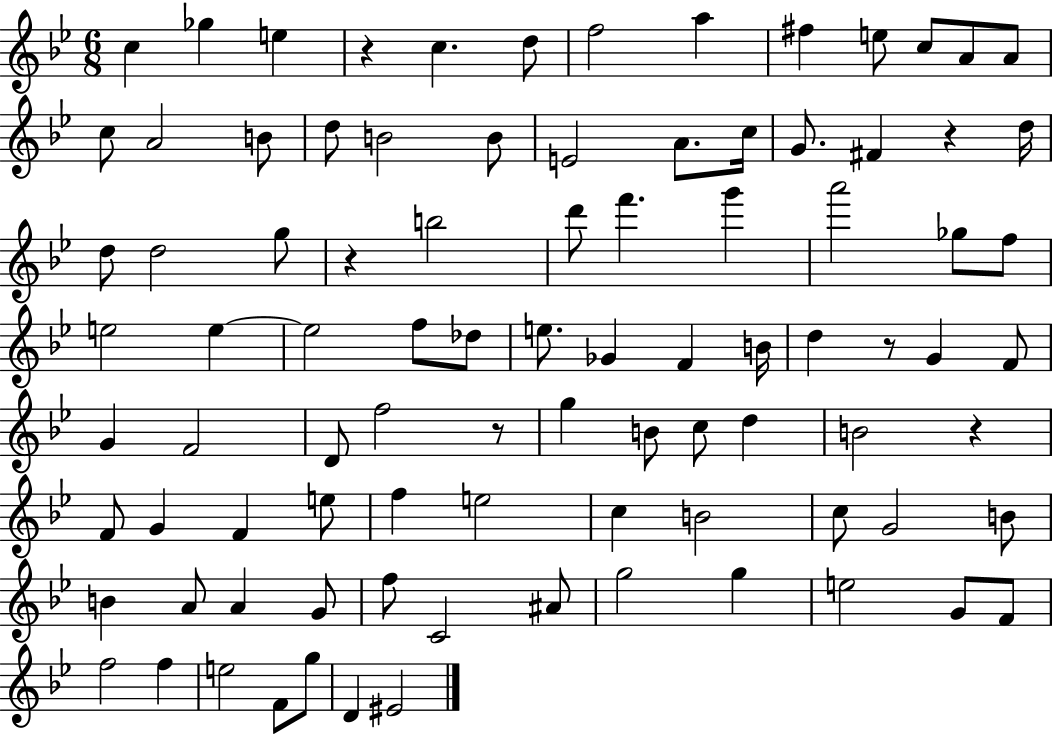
C5/q Gb5/q E5/q R/q C5/q. D5/e F5/h A5/q F#5/q E5/e C5/e A4/e A4/e C5/e A4/h B4/e D5/e B4/h B4/e E4/h A4/e. C5/s G4/e. F#4/q R/q D5/s D5/e D5/h G5/e R/q B5/h D6/e F6/q. G6/q A6/h Gb5/e F5/e E5/h E5/q E5/h F5/e Db5/e E5/e. Gb4/q F4/q B4/s D5/q R/e G4/q F4/e G4/q F4/h D4/e F5/h R/e G5/q B4/e C5/e D5/q B4/h R/q F4/e G4/q F4/q E5/e F5/q E5/h C5/q B4/h C5/e G4/h B4/e B4/q A4/e A4/q G4/e F5/e C4/h A#4/e G5/h G5/q E5/h G4/e F4/e F5/h F5/q E5/h F4/e G5/e D4/q E#4/h